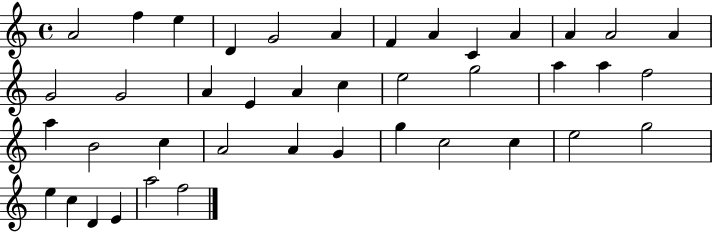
A4/h F5/q E5/q D4/q G4/h A4/q F4/q A4/q C4/q A4/q A4/q A4/h A4/q G4/h G4/h A4/q E4/q A4/q C5/q E5/h G5/h A5/q A5/q F5/h A5/q B4/h C5/q A4/h A4/q G4/q G5/q C5/h C5/q E5/h G5/h E5/q C5/q D4/q E4/q A5/h F5/h